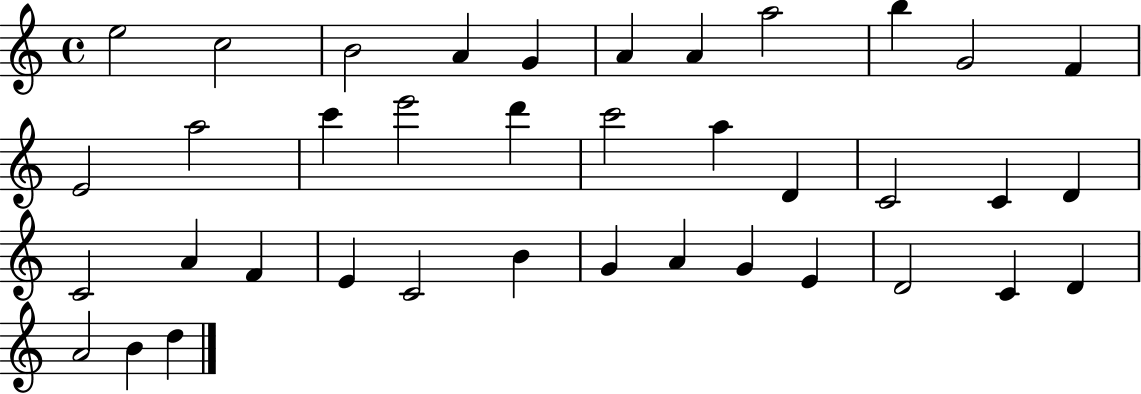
{
  \clef treble
  \time 4/4
  \defaultTimeSignature
  \key c \major
  e''2 c''2 | b'2 a'4 g'4 | a'4 a'4 a''2 | b''4 g'2 f'4 | \break e'2 a''2 | c'''4 e'''2 d'''4 | c'''2 a''4 d'4 | c'2 c'4 d'4 | \break c'2 a'4 f'4 | e'4 c'2 b'4 | g'4 a'4 g'4 e'4 | d'2 c'4 d'4 | \break a'2 b'4 d''4 | \bar "|."
}